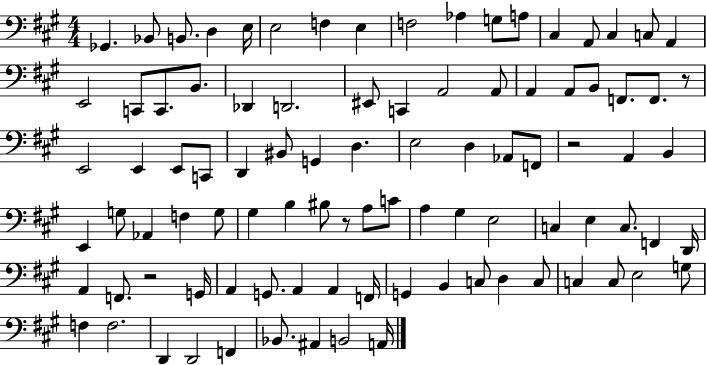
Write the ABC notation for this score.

X:1
T:
M:4/4
L:1/8
K:A clef=bass
_G,,3 _B,, =B,,3/2 D,2 E,/2 | E,4 =F,2 E,2 | =F,4 _A,2 =G, =A, | C,2 A,, C,2 =C, A,,2 |
E,,4 =C,, =C,,3/2 B,,3/2 | _D,,2 =D,,6 | ^E,, =C,,2 A,,4 A,, | A,,2 A,, B,, =F,,3/2 =F,,3/2 z |
E,,4 E,,2 E,, =C,, | D,,2 ^B,, =G,,2 D,3 | E,4 D,2 _A,, =F,, | z4 A,,2 B,,2 |
E,,2 =G, _A,,2 =F,2 =G, | G,2 B,2 ^B, z A, =C | A,2 G,2 E,4 | =C,2 E,2 =C,3/2 =F,,2 D,,/2 |
A,,2 =F,,3/2 z4 =G,,/2 | A,,2 =G,,3/2 A,,2 A,,2 =F,,/2 | =G,,2 B,,2 =C, D,2 =C, | =C,2 =C, E,4 =G, |
=F,2 =F,6 | D,,2 D,,4 =F,,2 | _B,,3/2 ^A,,2 =B,,4 =A,,/2 |]